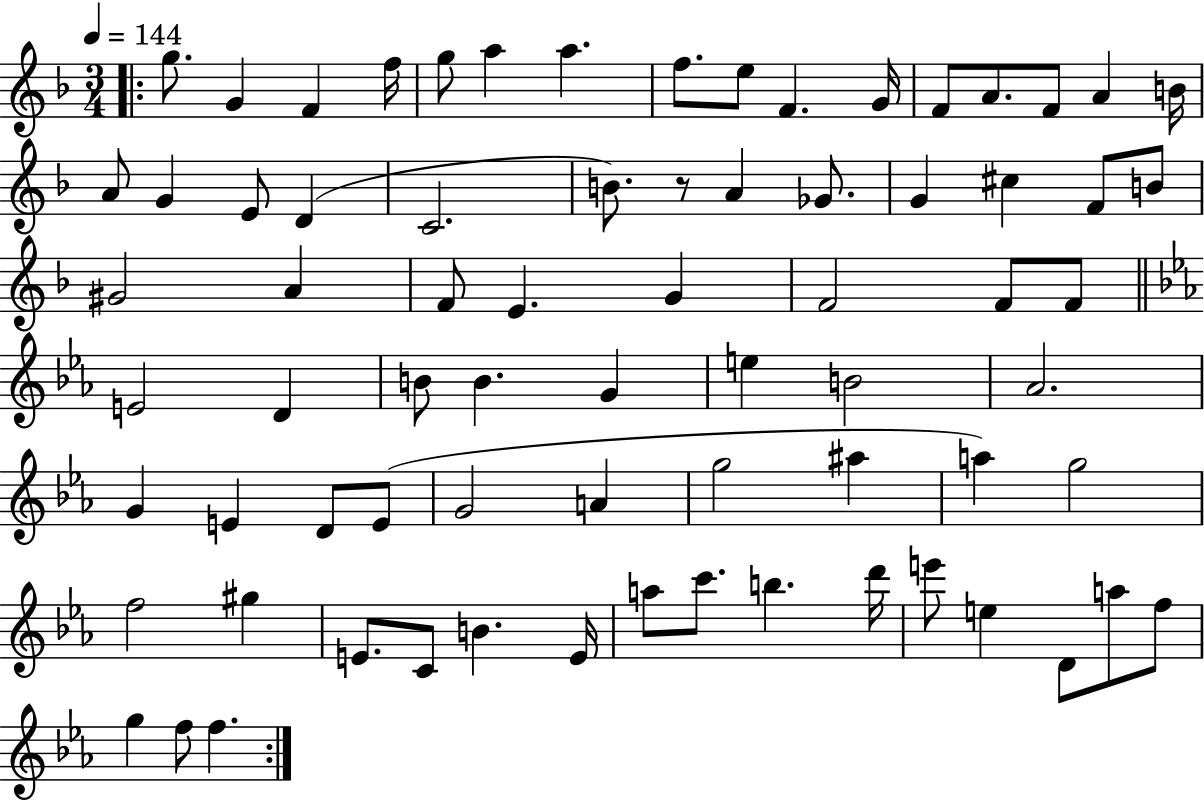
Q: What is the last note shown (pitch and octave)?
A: F5